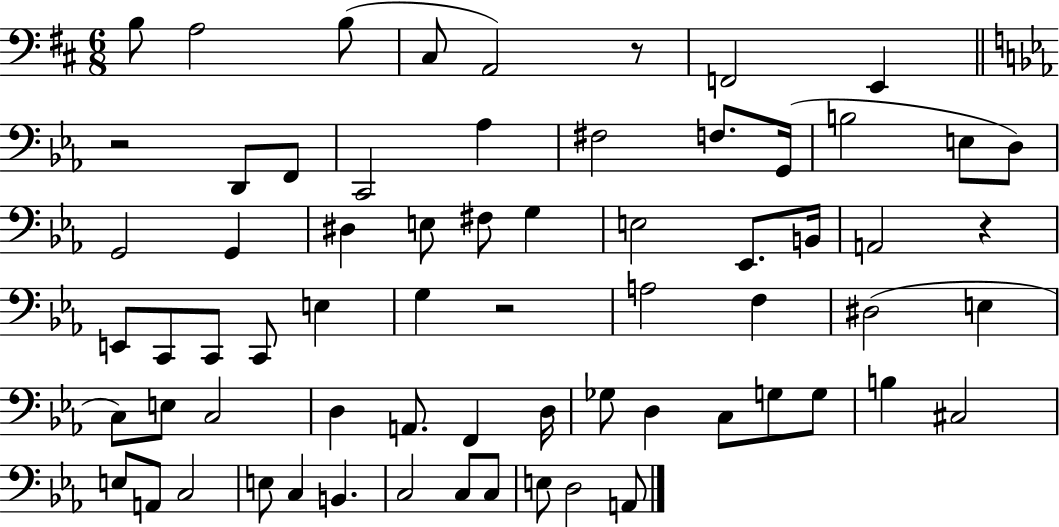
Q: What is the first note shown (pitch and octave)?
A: B3